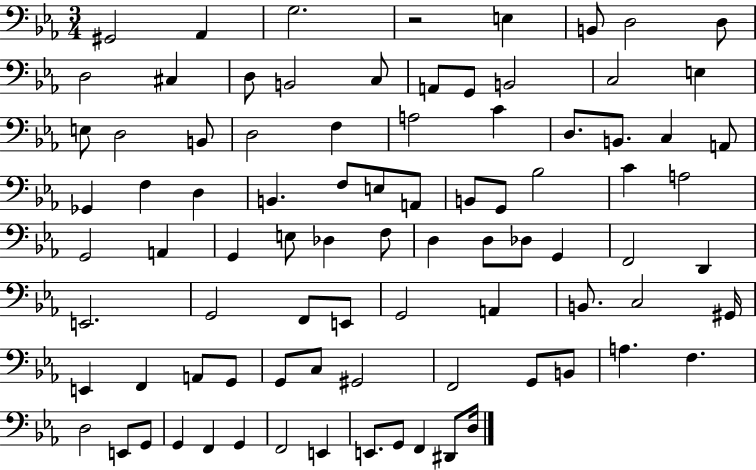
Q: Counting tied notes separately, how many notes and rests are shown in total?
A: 87